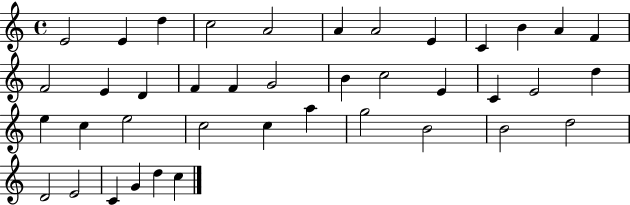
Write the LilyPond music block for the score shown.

{
  \clef treble
  \time 4/4
  \defaultTimeSignature
  \key c \major
  e'2 e'4 d''4 | c''2 a'2 | a'4 a'2 e'4 | c'4 b'4 a'4 f'4 | \break f'2 e'4 d'4 | f'4 f'4 g'2 | b'4 c''2 e'4 | c'4 e'2 d''4 | \break e''4 c''4 e''2 | c''2 c''4 a''4 | g''2 b'2 | b'2 d''2 | \break d'2 e'2 | c'4 g'4 d''4 c''4 | \bar "|."
}